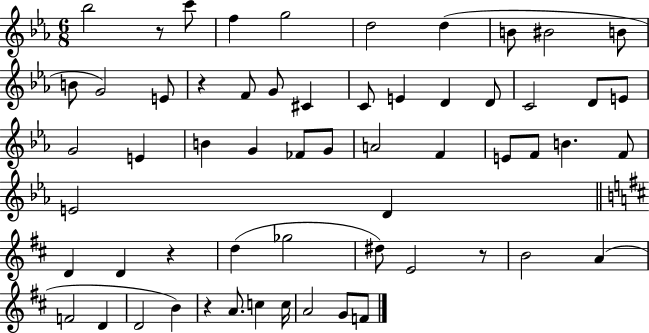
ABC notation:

X:1
T:
M:6/8
L:1/8
K:Eb
b4 z c' | f2 g4 | d4 (d2 | =B ^B4 =B |
=B G4) =E | z2 F G ^C2 | C =E2 D2 D | C4 D =E |
G4 =E2 | =B2 G2 _F G | =A4 F2 | =E F =B3 F |
=E4 D2 ||
K:D
D2 D2 z2 | (d2 _g4 | ^d) E4 z | B4 (A2 |
=F4 D2 | D4 B2) | z2 A3/2 =c2 =c/2 | A4 G =F |]